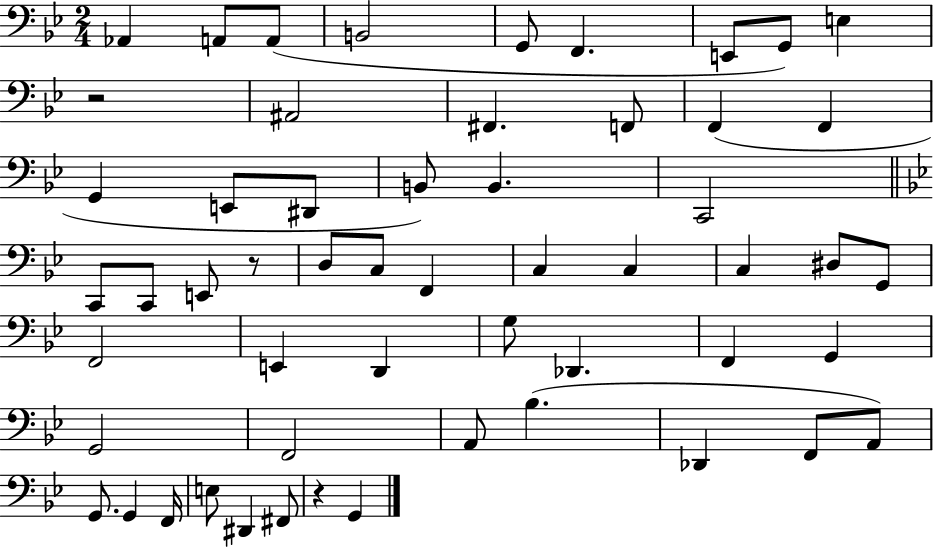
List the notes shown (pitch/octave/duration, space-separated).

Ab2/q A2/e A2/e B2/h G2/e F2/q. E2/e G2/e E3/q R/h A#2/h F#2/q. F2/e F2/q F2/q G2/q E2/e D#2/e B2/e B2/q. C2/h C2/e C2/e E2/e R/e D3/e C3/e F2/q C3/q C3/q C3/q D#3/e G2/e F2/h E2/q D2/q G3/e Db2/q. F2/q G2/q G2/h F2/h A2/e Bb3/q. Db2/q F2/e A2/e G2/e. G2/q F2/s E3/e D#2/q F#2/e R/q G2/q